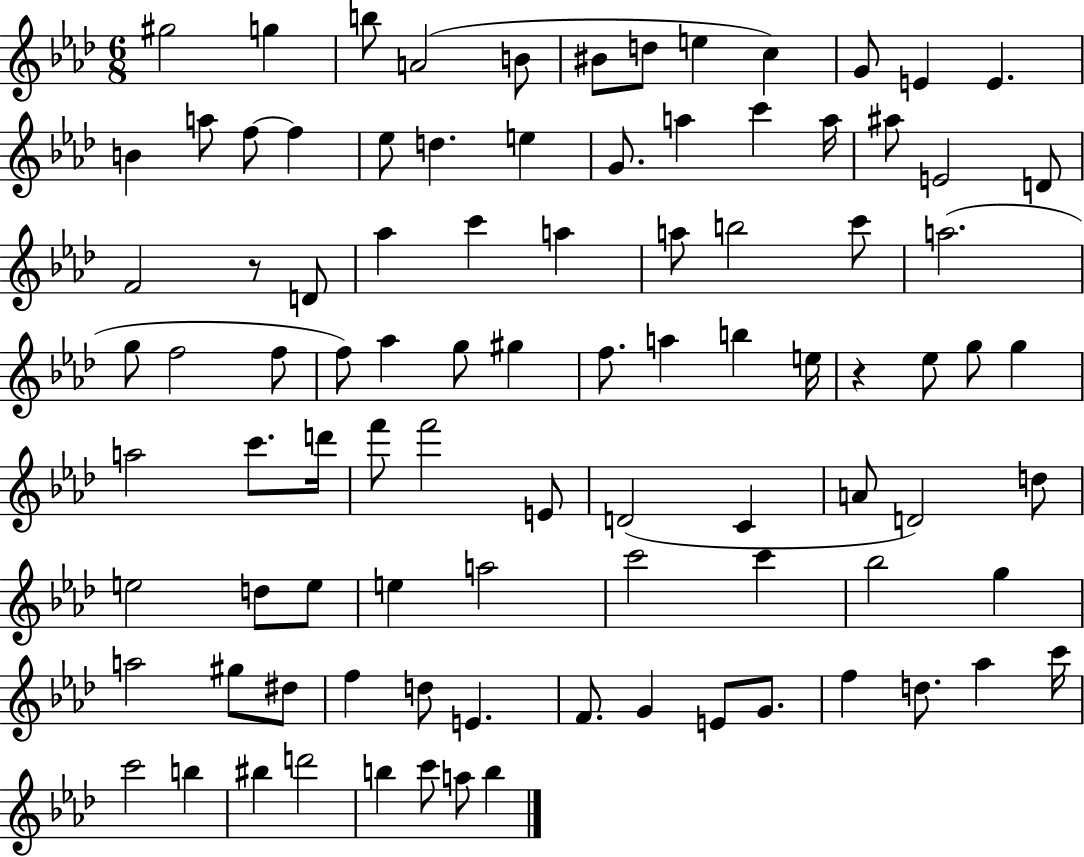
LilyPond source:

{
  \clef treble
  \numericTimeSignature
  \time 6/8
  \key aes \major
  gis''2 g''4 | b''8 a'2( b'8 | bis'8 d''8 e''4 c''4) | g'8 e'4 e'4. | \break b'4 a''8 f''8~ f''4 | ees''8 d''4. e''4 | g'8. a''4 c'''4 a''16 | ais''8 e'2 d'8 | \break f'2 r8 d'8 | aes''4 c'''4 a''4 | a''8 b''2 c'''8 | a''2.( | \break g''8 f''2 f''8 | f''8) aes''4 g''8 gis''4 | f''8. a''4 b''4 e''16 | r4 ees''8 g''8 g''4 | \break a''2 c'''8. d'''16 | f'''8 f'''2 e'8 | d'2( c'4 | a'8 d'2) d''8 | \break e''2 d''8 e''8 | e''4 a''2 | c'''2 c'''4 | bes''2 g''4 | \break a''2 gis''8 dis''8 | f''4 d''8 e'4. | f'8. g'4 e'8 g'8. | f''4 d''8. aes''4 c'''16 | \break c'''2 b''4 | bis''4 d'''2 | b''4 c'''8 a''8 b''4 | \bar "|."
}